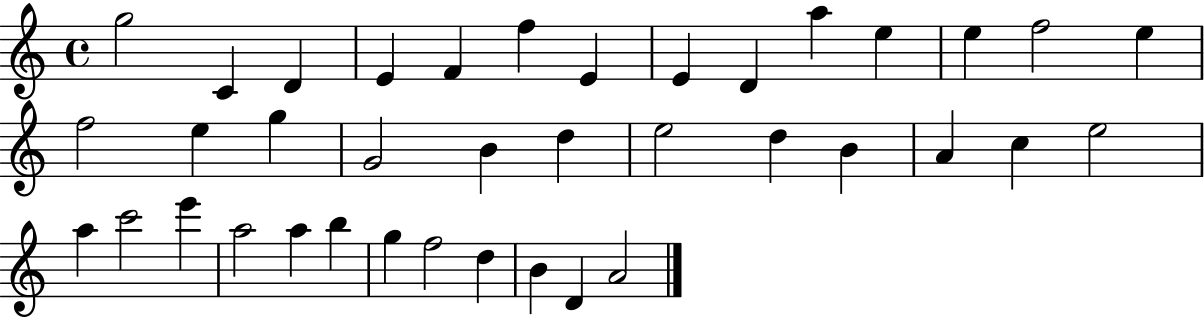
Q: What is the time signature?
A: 4/4